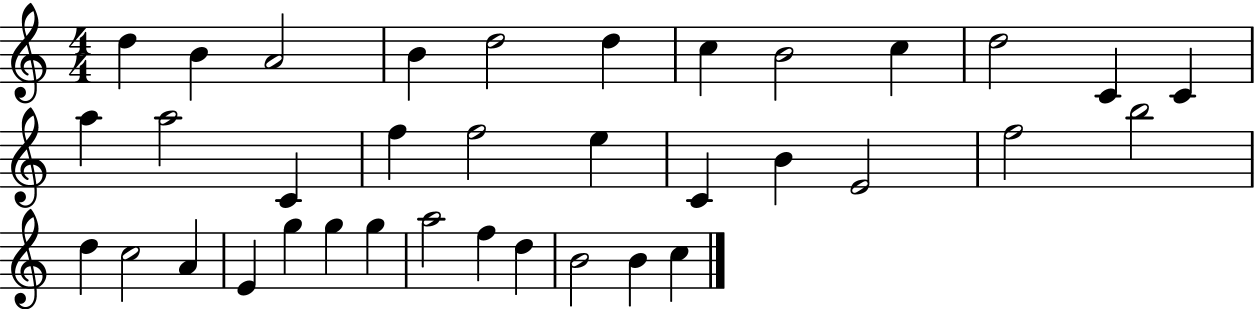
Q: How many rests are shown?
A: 0